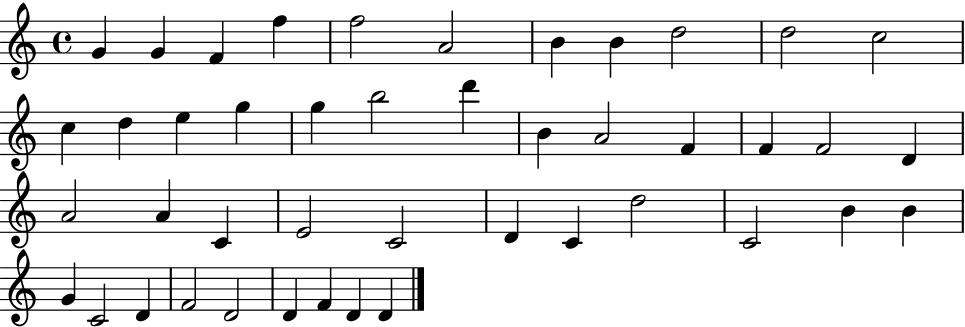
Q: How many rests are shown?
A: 0